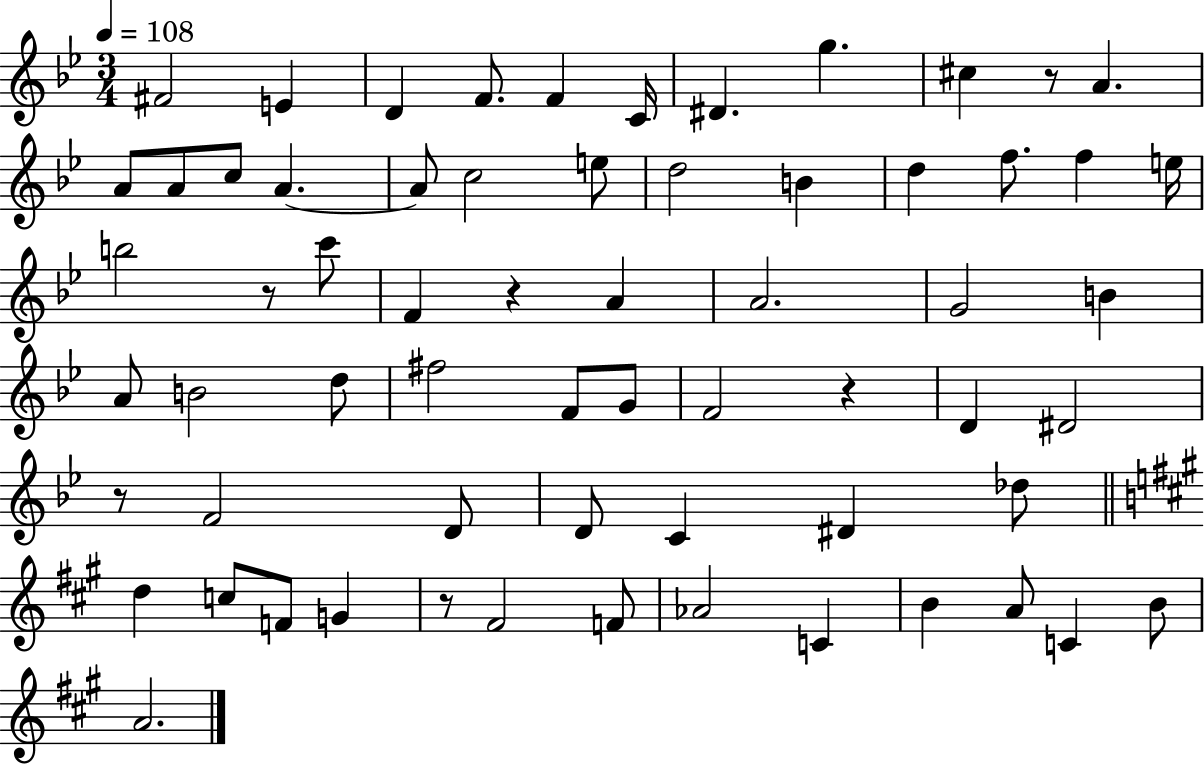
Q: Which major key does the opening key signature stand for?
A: Bb major